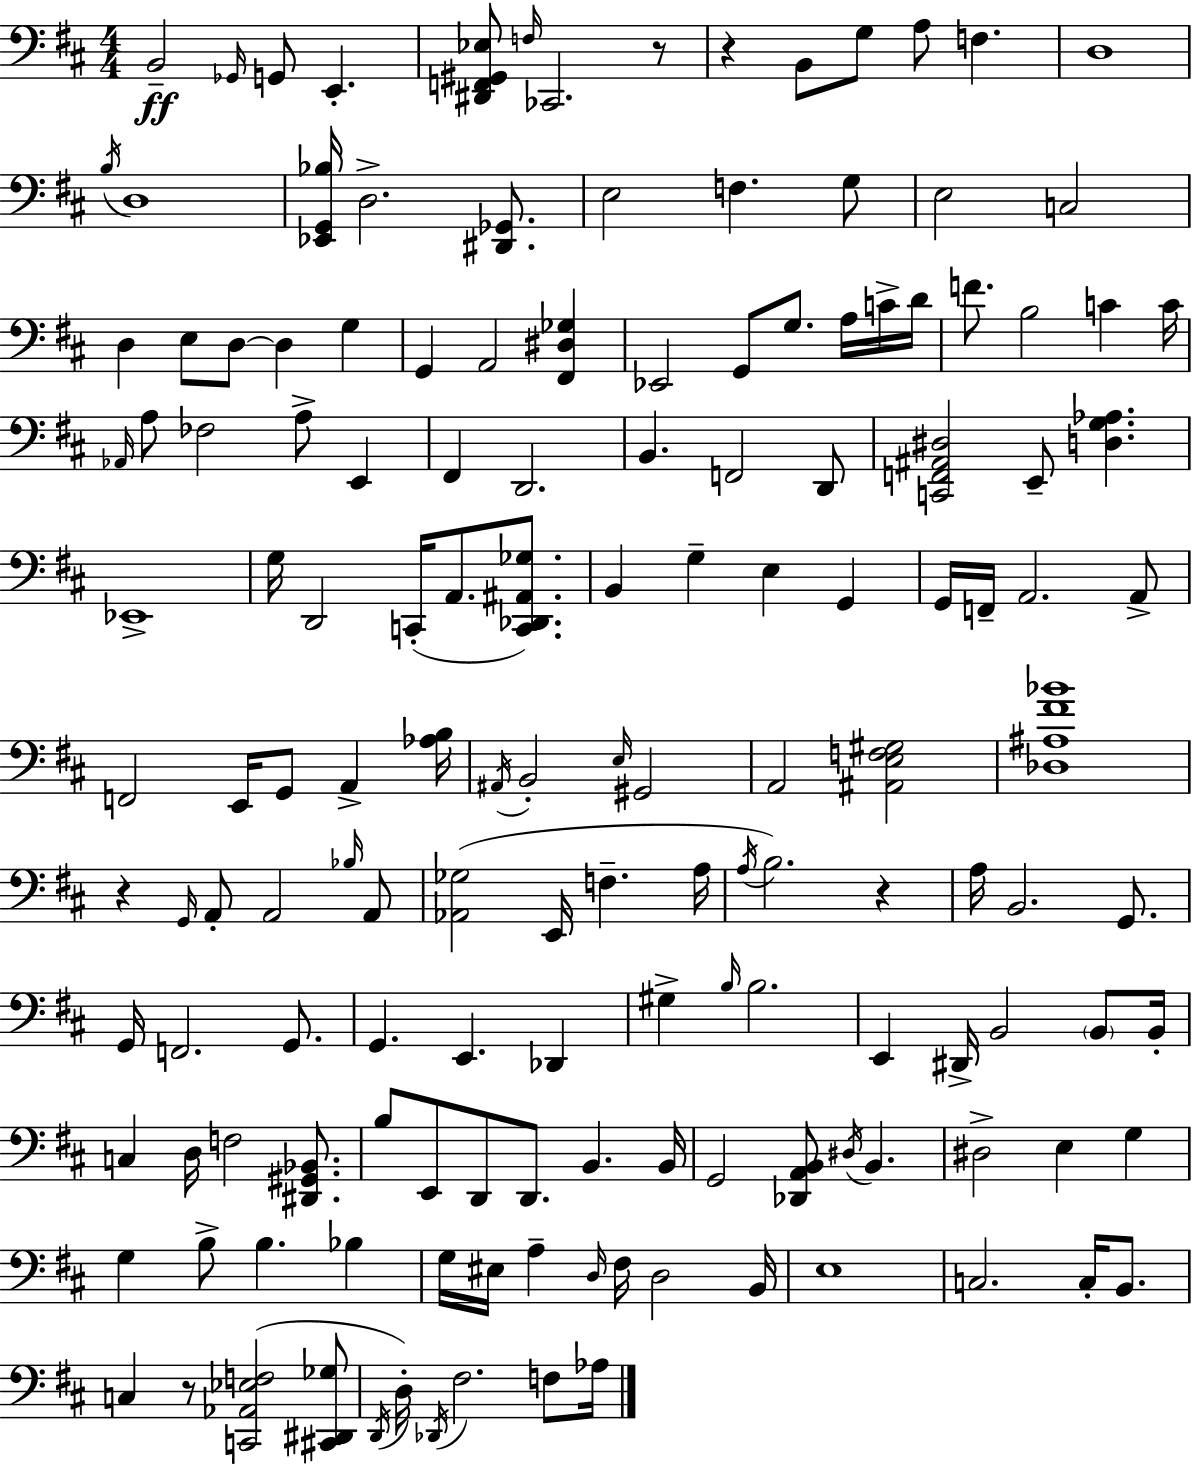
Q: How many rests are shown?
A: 5